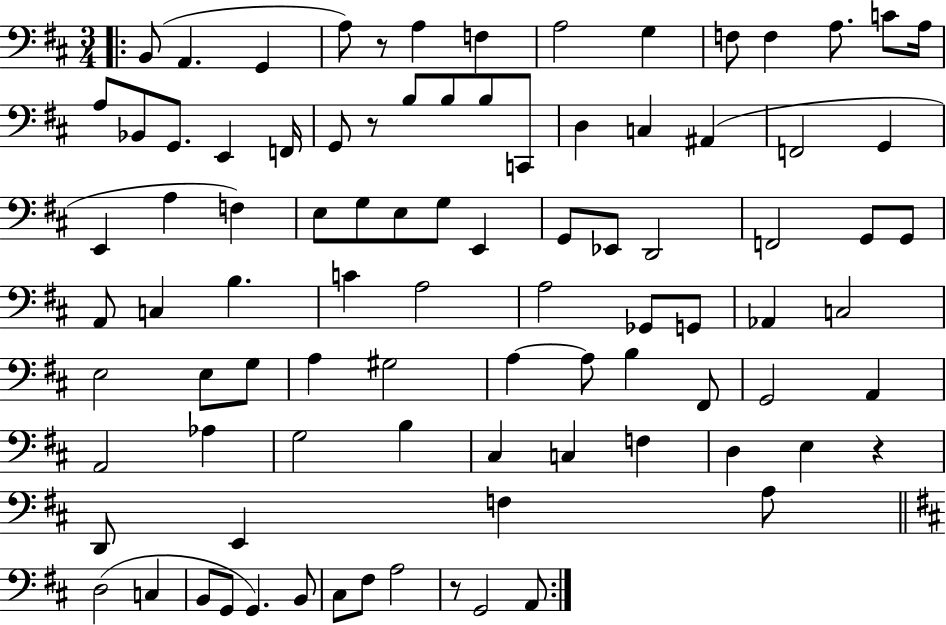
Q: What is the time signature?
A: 3/4